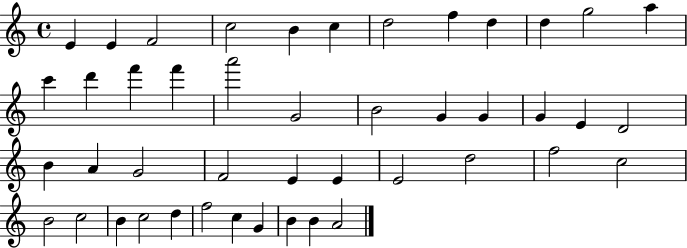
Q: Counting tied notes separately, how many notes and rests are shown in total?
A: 45